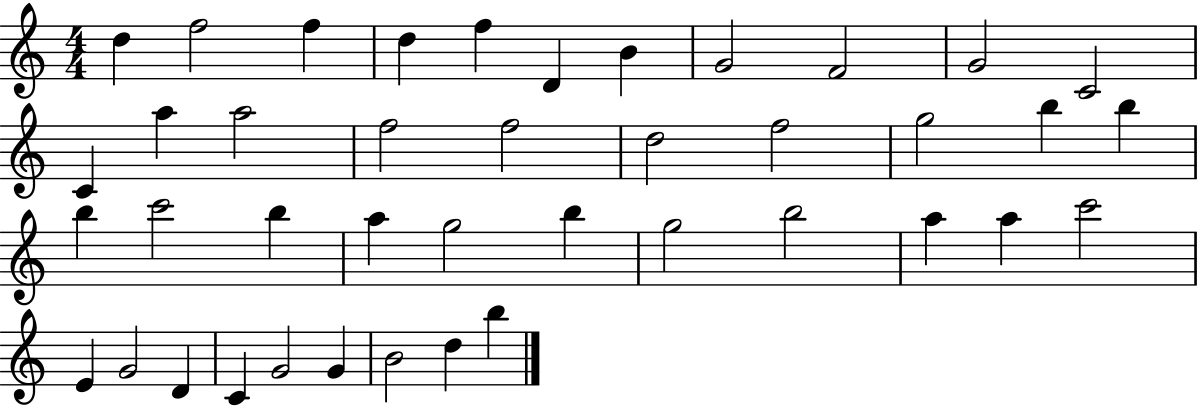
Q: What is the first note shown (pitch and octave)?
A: D5